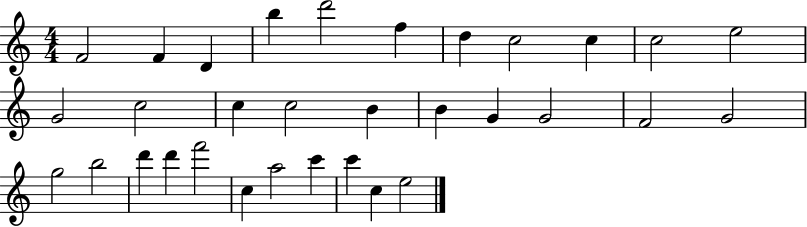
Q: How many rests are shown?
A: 0